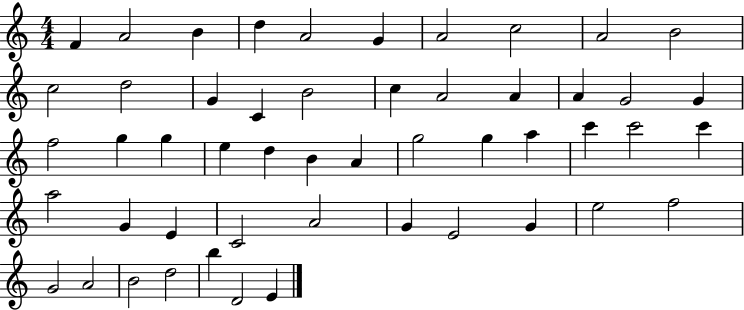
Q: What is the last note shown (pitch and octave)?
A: E4